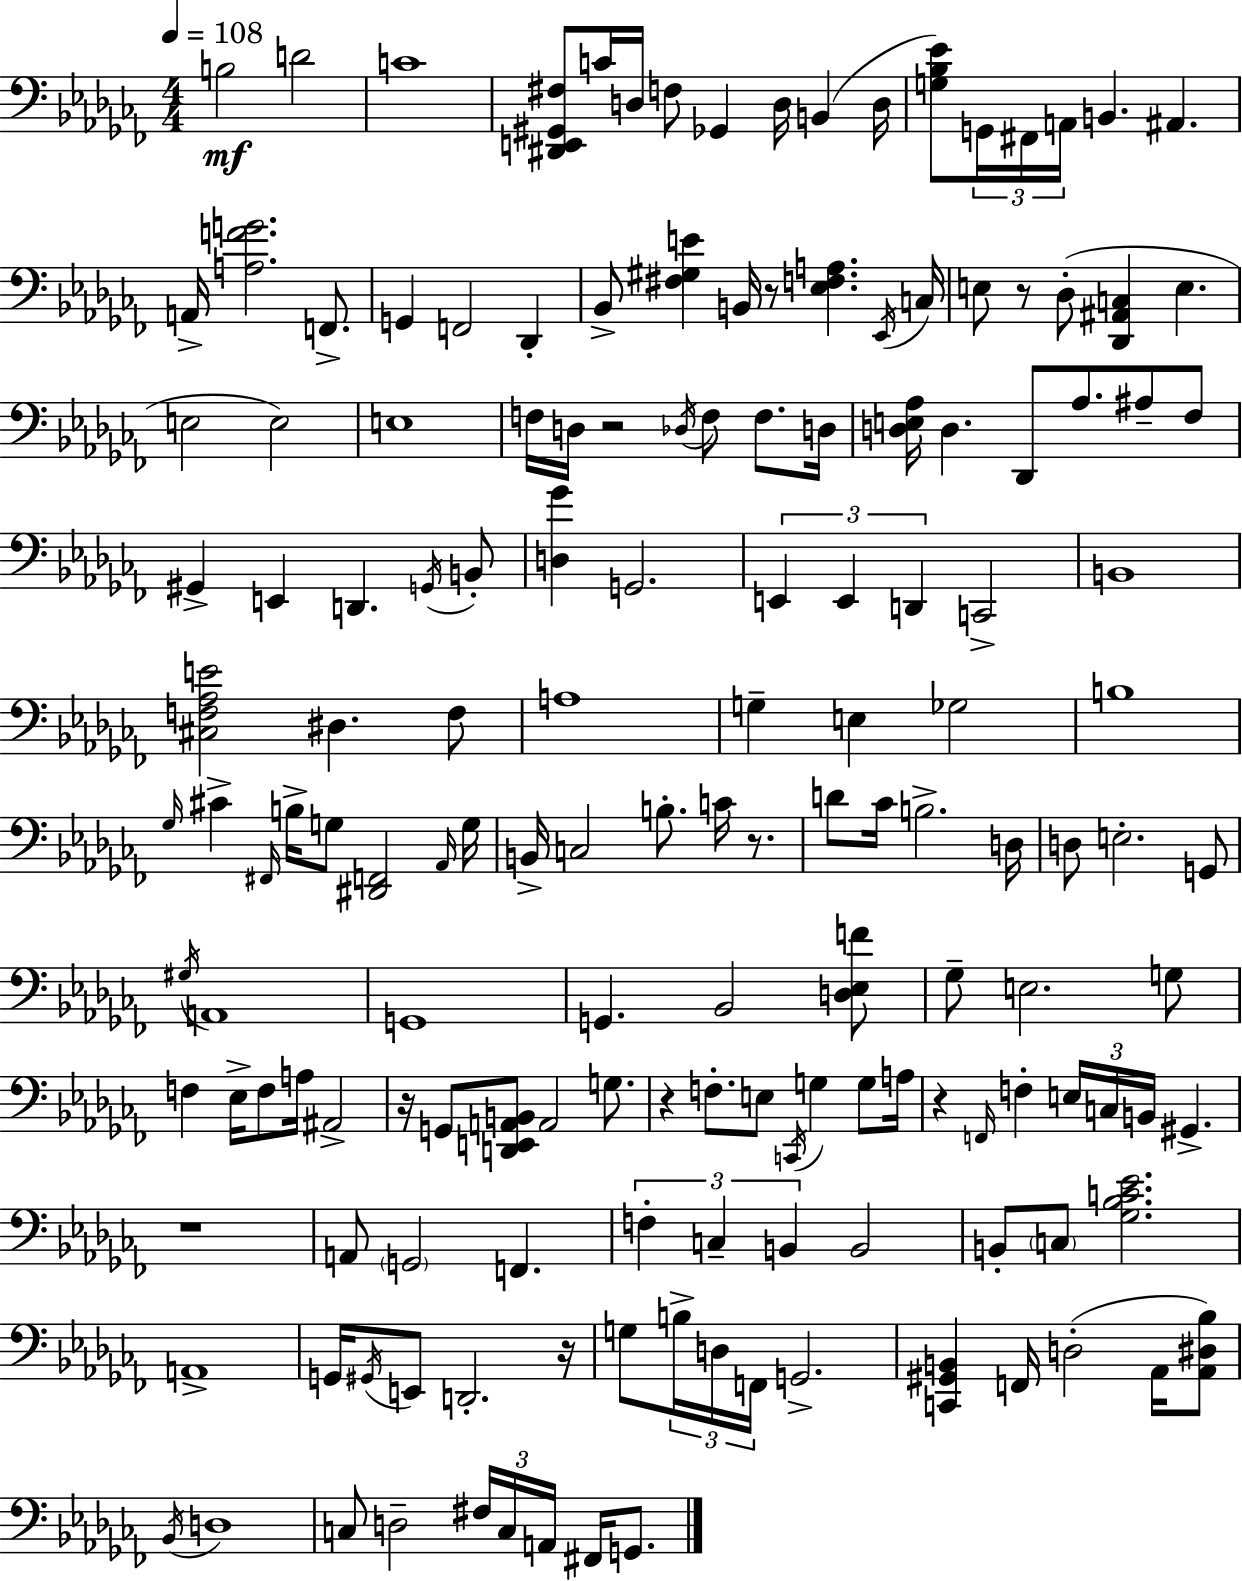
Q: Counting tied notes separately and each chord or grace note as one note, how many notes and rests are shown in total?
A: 160